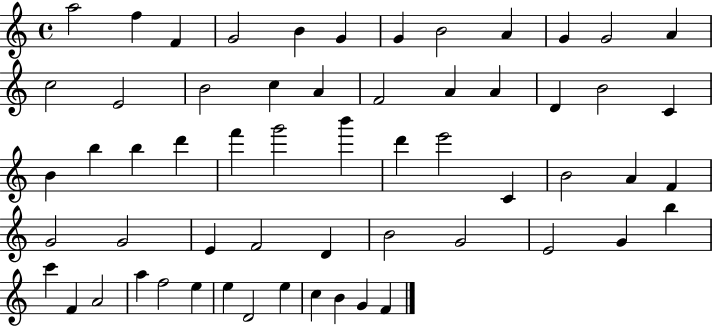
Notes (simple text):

A5/h F5/q F4/q G4/h B4/q G4/q G4/q B4/h A4/q G4/q G4/h A4/q C5/h E4/h B4/h C5/q A4/q F4/h A4/q A4/q D4/q B4/h C4/q B4/q B5/q B5/q D6/q F6/q G6/h B6/q D6/q E6/h C4/q B4/h A4/q F4/q G4/h G4/h E4/q F4/h D4/q B4/h G4/h E4/h G4/q B5/q C6/q F4/q A4/h A5/q F5/h E5/q E5/q D4/h E5/q C5/q B4/q G4/q F4/q